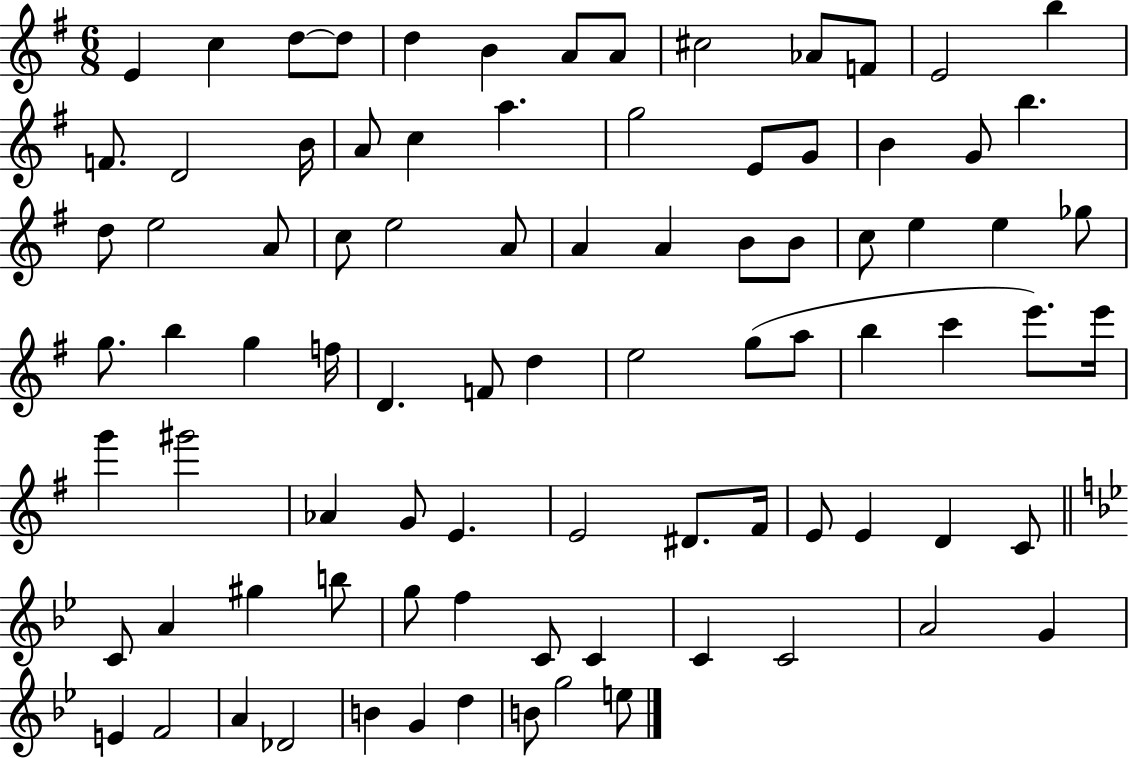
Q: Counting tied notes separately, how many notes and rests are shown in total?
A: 87